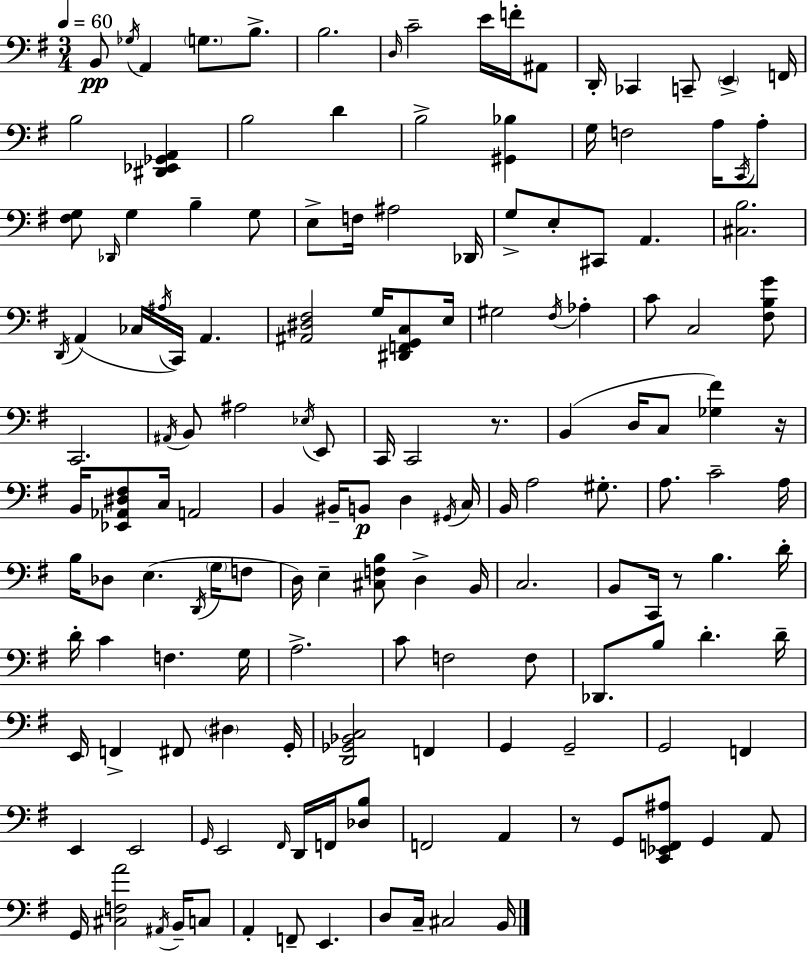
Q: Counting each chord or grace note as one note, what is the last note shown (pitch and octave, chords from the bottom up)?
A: B2